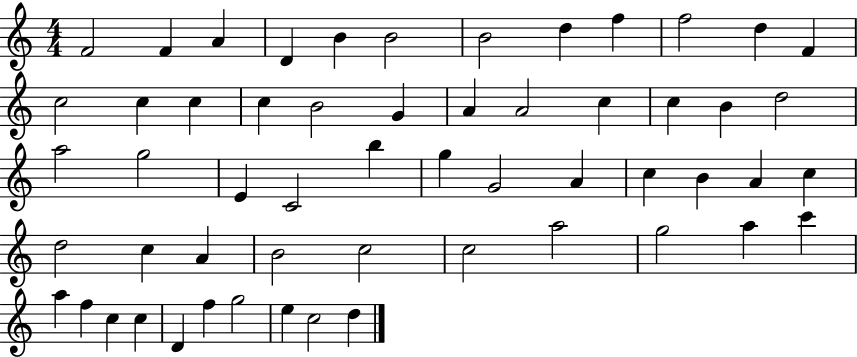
F4/h F4/q A4/q D4/q B4/q B4/h B4/h D5/q F5/q F5/h D5/q F4/q C5/h C5/q C5/q C5/q B4/h G4/q A4/q A4/h C5/q C5/q B4/q D5/h A5/h G5/h E4/q C4/h B5/q G5/q G4/h A4/q C5/q B4/q A4/q C5/q D5/h C5/q A4/q B4/h C5/h C5/h A5/h G5/h A5/q C6/q A5/q F5/q C5/q C5/q D4/q F5/q G5/h E5/q C5/h D5/q